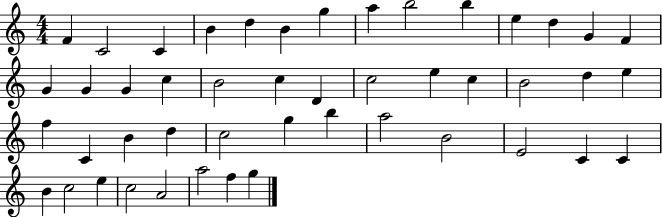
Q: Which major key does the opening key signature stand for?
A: C major